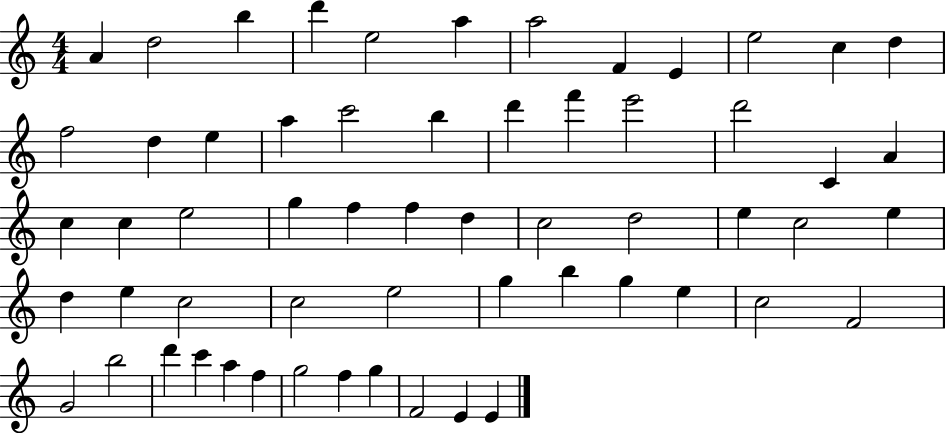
A4/q D5/h B5/q D6/q E5/h A5/q A5/h F4/q E4/q E5/h C5/q D5/q F5/h D5/q E5/q A5/q C6/h B5/q D6/q F6/q E6/h D6/h C4/q A4/q C5/q C5/q E5/h G5/q F5/q F5/q D5/q C5/h D5/h E5/q C5/h E5/q D5/q E5/q C5/h C5/h E5/h G5/q B5/q G5/q E5/q C5/h F4/h G4/h B5/h D6/q C6/q A5/q F5/q G5/h F5/q G5/q F4/h E4/q E4/q